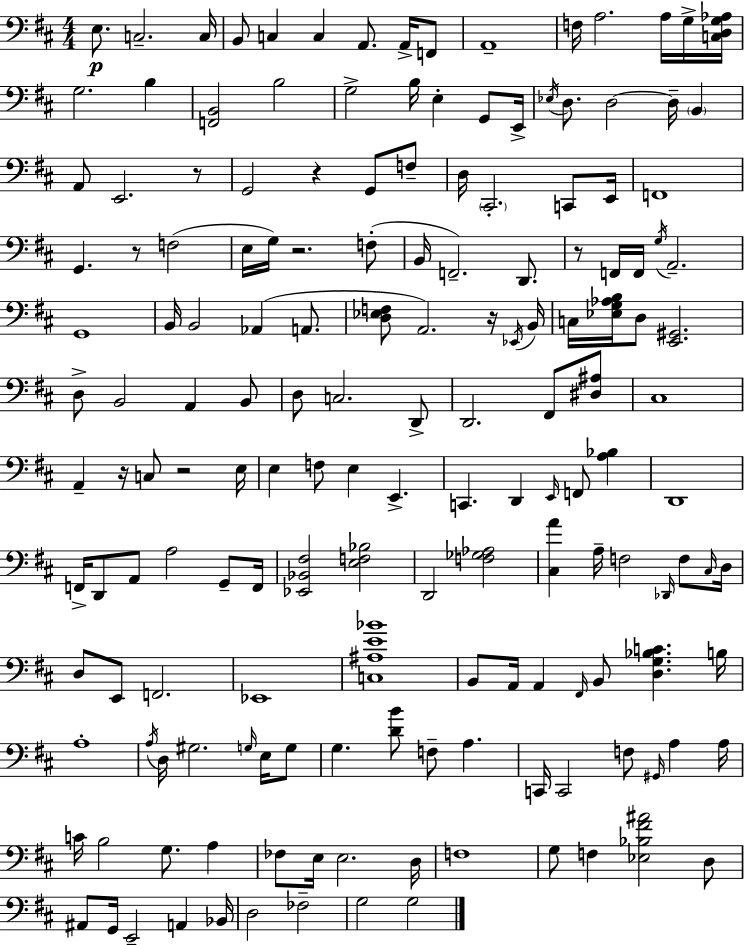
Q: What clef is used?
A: bass